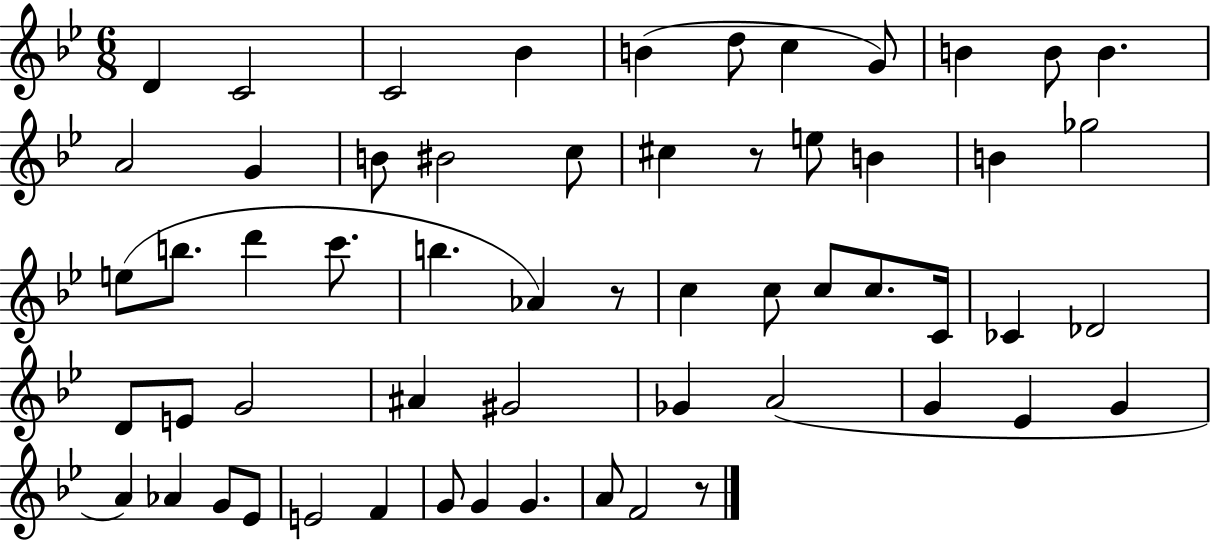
D4/q C4/h C4/h Bb4/q B4/q D5/e C5/q G4/e B4/q B4/e B4/q. A4/h G4/q B4/e B#4/h C5/e C#5/q R/e E5/e B4/q B4/q Gb5/h E5/e B5/e. D6/q C6/e. B5/q. Ab4/q R/e C5/q C5/e C5/e C5/e. C4/s Cb4/q Db4/h D4/e E4/e G4/h A#4/q G#4/h Gb4/q A4/h G4/q Eb4/q G4/q A4/q Ab4/q G4/e Eb4/e E4/h F4/q G4/e G4/q G4/q. A4/e F4/h R/e